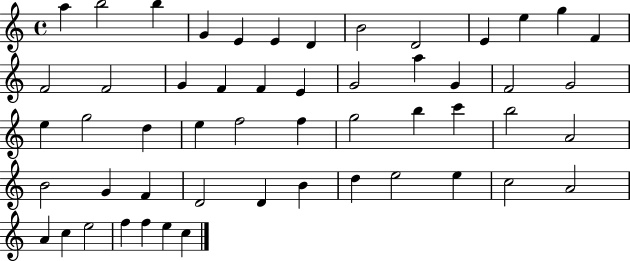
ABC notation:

X:1
T:
M:C
L:1/8
K:C
a2 b4 b2 | G2 E2 E2 D2 | B4 D4 | E2 e2 g2 F2 |
F4 F4 | G2 F2 F2 E2 | G4 a2 G2 | F4 G4 |
e2 g4 d2 | e2 f4 f2 | g4 b2 c'2 | b4 A4 |
B4 G2 F2 | D4 D2 B2 | d2 e4 e2 | c4 A4 |
A2 c2 e4 | f2 f2 e2 c2 |]